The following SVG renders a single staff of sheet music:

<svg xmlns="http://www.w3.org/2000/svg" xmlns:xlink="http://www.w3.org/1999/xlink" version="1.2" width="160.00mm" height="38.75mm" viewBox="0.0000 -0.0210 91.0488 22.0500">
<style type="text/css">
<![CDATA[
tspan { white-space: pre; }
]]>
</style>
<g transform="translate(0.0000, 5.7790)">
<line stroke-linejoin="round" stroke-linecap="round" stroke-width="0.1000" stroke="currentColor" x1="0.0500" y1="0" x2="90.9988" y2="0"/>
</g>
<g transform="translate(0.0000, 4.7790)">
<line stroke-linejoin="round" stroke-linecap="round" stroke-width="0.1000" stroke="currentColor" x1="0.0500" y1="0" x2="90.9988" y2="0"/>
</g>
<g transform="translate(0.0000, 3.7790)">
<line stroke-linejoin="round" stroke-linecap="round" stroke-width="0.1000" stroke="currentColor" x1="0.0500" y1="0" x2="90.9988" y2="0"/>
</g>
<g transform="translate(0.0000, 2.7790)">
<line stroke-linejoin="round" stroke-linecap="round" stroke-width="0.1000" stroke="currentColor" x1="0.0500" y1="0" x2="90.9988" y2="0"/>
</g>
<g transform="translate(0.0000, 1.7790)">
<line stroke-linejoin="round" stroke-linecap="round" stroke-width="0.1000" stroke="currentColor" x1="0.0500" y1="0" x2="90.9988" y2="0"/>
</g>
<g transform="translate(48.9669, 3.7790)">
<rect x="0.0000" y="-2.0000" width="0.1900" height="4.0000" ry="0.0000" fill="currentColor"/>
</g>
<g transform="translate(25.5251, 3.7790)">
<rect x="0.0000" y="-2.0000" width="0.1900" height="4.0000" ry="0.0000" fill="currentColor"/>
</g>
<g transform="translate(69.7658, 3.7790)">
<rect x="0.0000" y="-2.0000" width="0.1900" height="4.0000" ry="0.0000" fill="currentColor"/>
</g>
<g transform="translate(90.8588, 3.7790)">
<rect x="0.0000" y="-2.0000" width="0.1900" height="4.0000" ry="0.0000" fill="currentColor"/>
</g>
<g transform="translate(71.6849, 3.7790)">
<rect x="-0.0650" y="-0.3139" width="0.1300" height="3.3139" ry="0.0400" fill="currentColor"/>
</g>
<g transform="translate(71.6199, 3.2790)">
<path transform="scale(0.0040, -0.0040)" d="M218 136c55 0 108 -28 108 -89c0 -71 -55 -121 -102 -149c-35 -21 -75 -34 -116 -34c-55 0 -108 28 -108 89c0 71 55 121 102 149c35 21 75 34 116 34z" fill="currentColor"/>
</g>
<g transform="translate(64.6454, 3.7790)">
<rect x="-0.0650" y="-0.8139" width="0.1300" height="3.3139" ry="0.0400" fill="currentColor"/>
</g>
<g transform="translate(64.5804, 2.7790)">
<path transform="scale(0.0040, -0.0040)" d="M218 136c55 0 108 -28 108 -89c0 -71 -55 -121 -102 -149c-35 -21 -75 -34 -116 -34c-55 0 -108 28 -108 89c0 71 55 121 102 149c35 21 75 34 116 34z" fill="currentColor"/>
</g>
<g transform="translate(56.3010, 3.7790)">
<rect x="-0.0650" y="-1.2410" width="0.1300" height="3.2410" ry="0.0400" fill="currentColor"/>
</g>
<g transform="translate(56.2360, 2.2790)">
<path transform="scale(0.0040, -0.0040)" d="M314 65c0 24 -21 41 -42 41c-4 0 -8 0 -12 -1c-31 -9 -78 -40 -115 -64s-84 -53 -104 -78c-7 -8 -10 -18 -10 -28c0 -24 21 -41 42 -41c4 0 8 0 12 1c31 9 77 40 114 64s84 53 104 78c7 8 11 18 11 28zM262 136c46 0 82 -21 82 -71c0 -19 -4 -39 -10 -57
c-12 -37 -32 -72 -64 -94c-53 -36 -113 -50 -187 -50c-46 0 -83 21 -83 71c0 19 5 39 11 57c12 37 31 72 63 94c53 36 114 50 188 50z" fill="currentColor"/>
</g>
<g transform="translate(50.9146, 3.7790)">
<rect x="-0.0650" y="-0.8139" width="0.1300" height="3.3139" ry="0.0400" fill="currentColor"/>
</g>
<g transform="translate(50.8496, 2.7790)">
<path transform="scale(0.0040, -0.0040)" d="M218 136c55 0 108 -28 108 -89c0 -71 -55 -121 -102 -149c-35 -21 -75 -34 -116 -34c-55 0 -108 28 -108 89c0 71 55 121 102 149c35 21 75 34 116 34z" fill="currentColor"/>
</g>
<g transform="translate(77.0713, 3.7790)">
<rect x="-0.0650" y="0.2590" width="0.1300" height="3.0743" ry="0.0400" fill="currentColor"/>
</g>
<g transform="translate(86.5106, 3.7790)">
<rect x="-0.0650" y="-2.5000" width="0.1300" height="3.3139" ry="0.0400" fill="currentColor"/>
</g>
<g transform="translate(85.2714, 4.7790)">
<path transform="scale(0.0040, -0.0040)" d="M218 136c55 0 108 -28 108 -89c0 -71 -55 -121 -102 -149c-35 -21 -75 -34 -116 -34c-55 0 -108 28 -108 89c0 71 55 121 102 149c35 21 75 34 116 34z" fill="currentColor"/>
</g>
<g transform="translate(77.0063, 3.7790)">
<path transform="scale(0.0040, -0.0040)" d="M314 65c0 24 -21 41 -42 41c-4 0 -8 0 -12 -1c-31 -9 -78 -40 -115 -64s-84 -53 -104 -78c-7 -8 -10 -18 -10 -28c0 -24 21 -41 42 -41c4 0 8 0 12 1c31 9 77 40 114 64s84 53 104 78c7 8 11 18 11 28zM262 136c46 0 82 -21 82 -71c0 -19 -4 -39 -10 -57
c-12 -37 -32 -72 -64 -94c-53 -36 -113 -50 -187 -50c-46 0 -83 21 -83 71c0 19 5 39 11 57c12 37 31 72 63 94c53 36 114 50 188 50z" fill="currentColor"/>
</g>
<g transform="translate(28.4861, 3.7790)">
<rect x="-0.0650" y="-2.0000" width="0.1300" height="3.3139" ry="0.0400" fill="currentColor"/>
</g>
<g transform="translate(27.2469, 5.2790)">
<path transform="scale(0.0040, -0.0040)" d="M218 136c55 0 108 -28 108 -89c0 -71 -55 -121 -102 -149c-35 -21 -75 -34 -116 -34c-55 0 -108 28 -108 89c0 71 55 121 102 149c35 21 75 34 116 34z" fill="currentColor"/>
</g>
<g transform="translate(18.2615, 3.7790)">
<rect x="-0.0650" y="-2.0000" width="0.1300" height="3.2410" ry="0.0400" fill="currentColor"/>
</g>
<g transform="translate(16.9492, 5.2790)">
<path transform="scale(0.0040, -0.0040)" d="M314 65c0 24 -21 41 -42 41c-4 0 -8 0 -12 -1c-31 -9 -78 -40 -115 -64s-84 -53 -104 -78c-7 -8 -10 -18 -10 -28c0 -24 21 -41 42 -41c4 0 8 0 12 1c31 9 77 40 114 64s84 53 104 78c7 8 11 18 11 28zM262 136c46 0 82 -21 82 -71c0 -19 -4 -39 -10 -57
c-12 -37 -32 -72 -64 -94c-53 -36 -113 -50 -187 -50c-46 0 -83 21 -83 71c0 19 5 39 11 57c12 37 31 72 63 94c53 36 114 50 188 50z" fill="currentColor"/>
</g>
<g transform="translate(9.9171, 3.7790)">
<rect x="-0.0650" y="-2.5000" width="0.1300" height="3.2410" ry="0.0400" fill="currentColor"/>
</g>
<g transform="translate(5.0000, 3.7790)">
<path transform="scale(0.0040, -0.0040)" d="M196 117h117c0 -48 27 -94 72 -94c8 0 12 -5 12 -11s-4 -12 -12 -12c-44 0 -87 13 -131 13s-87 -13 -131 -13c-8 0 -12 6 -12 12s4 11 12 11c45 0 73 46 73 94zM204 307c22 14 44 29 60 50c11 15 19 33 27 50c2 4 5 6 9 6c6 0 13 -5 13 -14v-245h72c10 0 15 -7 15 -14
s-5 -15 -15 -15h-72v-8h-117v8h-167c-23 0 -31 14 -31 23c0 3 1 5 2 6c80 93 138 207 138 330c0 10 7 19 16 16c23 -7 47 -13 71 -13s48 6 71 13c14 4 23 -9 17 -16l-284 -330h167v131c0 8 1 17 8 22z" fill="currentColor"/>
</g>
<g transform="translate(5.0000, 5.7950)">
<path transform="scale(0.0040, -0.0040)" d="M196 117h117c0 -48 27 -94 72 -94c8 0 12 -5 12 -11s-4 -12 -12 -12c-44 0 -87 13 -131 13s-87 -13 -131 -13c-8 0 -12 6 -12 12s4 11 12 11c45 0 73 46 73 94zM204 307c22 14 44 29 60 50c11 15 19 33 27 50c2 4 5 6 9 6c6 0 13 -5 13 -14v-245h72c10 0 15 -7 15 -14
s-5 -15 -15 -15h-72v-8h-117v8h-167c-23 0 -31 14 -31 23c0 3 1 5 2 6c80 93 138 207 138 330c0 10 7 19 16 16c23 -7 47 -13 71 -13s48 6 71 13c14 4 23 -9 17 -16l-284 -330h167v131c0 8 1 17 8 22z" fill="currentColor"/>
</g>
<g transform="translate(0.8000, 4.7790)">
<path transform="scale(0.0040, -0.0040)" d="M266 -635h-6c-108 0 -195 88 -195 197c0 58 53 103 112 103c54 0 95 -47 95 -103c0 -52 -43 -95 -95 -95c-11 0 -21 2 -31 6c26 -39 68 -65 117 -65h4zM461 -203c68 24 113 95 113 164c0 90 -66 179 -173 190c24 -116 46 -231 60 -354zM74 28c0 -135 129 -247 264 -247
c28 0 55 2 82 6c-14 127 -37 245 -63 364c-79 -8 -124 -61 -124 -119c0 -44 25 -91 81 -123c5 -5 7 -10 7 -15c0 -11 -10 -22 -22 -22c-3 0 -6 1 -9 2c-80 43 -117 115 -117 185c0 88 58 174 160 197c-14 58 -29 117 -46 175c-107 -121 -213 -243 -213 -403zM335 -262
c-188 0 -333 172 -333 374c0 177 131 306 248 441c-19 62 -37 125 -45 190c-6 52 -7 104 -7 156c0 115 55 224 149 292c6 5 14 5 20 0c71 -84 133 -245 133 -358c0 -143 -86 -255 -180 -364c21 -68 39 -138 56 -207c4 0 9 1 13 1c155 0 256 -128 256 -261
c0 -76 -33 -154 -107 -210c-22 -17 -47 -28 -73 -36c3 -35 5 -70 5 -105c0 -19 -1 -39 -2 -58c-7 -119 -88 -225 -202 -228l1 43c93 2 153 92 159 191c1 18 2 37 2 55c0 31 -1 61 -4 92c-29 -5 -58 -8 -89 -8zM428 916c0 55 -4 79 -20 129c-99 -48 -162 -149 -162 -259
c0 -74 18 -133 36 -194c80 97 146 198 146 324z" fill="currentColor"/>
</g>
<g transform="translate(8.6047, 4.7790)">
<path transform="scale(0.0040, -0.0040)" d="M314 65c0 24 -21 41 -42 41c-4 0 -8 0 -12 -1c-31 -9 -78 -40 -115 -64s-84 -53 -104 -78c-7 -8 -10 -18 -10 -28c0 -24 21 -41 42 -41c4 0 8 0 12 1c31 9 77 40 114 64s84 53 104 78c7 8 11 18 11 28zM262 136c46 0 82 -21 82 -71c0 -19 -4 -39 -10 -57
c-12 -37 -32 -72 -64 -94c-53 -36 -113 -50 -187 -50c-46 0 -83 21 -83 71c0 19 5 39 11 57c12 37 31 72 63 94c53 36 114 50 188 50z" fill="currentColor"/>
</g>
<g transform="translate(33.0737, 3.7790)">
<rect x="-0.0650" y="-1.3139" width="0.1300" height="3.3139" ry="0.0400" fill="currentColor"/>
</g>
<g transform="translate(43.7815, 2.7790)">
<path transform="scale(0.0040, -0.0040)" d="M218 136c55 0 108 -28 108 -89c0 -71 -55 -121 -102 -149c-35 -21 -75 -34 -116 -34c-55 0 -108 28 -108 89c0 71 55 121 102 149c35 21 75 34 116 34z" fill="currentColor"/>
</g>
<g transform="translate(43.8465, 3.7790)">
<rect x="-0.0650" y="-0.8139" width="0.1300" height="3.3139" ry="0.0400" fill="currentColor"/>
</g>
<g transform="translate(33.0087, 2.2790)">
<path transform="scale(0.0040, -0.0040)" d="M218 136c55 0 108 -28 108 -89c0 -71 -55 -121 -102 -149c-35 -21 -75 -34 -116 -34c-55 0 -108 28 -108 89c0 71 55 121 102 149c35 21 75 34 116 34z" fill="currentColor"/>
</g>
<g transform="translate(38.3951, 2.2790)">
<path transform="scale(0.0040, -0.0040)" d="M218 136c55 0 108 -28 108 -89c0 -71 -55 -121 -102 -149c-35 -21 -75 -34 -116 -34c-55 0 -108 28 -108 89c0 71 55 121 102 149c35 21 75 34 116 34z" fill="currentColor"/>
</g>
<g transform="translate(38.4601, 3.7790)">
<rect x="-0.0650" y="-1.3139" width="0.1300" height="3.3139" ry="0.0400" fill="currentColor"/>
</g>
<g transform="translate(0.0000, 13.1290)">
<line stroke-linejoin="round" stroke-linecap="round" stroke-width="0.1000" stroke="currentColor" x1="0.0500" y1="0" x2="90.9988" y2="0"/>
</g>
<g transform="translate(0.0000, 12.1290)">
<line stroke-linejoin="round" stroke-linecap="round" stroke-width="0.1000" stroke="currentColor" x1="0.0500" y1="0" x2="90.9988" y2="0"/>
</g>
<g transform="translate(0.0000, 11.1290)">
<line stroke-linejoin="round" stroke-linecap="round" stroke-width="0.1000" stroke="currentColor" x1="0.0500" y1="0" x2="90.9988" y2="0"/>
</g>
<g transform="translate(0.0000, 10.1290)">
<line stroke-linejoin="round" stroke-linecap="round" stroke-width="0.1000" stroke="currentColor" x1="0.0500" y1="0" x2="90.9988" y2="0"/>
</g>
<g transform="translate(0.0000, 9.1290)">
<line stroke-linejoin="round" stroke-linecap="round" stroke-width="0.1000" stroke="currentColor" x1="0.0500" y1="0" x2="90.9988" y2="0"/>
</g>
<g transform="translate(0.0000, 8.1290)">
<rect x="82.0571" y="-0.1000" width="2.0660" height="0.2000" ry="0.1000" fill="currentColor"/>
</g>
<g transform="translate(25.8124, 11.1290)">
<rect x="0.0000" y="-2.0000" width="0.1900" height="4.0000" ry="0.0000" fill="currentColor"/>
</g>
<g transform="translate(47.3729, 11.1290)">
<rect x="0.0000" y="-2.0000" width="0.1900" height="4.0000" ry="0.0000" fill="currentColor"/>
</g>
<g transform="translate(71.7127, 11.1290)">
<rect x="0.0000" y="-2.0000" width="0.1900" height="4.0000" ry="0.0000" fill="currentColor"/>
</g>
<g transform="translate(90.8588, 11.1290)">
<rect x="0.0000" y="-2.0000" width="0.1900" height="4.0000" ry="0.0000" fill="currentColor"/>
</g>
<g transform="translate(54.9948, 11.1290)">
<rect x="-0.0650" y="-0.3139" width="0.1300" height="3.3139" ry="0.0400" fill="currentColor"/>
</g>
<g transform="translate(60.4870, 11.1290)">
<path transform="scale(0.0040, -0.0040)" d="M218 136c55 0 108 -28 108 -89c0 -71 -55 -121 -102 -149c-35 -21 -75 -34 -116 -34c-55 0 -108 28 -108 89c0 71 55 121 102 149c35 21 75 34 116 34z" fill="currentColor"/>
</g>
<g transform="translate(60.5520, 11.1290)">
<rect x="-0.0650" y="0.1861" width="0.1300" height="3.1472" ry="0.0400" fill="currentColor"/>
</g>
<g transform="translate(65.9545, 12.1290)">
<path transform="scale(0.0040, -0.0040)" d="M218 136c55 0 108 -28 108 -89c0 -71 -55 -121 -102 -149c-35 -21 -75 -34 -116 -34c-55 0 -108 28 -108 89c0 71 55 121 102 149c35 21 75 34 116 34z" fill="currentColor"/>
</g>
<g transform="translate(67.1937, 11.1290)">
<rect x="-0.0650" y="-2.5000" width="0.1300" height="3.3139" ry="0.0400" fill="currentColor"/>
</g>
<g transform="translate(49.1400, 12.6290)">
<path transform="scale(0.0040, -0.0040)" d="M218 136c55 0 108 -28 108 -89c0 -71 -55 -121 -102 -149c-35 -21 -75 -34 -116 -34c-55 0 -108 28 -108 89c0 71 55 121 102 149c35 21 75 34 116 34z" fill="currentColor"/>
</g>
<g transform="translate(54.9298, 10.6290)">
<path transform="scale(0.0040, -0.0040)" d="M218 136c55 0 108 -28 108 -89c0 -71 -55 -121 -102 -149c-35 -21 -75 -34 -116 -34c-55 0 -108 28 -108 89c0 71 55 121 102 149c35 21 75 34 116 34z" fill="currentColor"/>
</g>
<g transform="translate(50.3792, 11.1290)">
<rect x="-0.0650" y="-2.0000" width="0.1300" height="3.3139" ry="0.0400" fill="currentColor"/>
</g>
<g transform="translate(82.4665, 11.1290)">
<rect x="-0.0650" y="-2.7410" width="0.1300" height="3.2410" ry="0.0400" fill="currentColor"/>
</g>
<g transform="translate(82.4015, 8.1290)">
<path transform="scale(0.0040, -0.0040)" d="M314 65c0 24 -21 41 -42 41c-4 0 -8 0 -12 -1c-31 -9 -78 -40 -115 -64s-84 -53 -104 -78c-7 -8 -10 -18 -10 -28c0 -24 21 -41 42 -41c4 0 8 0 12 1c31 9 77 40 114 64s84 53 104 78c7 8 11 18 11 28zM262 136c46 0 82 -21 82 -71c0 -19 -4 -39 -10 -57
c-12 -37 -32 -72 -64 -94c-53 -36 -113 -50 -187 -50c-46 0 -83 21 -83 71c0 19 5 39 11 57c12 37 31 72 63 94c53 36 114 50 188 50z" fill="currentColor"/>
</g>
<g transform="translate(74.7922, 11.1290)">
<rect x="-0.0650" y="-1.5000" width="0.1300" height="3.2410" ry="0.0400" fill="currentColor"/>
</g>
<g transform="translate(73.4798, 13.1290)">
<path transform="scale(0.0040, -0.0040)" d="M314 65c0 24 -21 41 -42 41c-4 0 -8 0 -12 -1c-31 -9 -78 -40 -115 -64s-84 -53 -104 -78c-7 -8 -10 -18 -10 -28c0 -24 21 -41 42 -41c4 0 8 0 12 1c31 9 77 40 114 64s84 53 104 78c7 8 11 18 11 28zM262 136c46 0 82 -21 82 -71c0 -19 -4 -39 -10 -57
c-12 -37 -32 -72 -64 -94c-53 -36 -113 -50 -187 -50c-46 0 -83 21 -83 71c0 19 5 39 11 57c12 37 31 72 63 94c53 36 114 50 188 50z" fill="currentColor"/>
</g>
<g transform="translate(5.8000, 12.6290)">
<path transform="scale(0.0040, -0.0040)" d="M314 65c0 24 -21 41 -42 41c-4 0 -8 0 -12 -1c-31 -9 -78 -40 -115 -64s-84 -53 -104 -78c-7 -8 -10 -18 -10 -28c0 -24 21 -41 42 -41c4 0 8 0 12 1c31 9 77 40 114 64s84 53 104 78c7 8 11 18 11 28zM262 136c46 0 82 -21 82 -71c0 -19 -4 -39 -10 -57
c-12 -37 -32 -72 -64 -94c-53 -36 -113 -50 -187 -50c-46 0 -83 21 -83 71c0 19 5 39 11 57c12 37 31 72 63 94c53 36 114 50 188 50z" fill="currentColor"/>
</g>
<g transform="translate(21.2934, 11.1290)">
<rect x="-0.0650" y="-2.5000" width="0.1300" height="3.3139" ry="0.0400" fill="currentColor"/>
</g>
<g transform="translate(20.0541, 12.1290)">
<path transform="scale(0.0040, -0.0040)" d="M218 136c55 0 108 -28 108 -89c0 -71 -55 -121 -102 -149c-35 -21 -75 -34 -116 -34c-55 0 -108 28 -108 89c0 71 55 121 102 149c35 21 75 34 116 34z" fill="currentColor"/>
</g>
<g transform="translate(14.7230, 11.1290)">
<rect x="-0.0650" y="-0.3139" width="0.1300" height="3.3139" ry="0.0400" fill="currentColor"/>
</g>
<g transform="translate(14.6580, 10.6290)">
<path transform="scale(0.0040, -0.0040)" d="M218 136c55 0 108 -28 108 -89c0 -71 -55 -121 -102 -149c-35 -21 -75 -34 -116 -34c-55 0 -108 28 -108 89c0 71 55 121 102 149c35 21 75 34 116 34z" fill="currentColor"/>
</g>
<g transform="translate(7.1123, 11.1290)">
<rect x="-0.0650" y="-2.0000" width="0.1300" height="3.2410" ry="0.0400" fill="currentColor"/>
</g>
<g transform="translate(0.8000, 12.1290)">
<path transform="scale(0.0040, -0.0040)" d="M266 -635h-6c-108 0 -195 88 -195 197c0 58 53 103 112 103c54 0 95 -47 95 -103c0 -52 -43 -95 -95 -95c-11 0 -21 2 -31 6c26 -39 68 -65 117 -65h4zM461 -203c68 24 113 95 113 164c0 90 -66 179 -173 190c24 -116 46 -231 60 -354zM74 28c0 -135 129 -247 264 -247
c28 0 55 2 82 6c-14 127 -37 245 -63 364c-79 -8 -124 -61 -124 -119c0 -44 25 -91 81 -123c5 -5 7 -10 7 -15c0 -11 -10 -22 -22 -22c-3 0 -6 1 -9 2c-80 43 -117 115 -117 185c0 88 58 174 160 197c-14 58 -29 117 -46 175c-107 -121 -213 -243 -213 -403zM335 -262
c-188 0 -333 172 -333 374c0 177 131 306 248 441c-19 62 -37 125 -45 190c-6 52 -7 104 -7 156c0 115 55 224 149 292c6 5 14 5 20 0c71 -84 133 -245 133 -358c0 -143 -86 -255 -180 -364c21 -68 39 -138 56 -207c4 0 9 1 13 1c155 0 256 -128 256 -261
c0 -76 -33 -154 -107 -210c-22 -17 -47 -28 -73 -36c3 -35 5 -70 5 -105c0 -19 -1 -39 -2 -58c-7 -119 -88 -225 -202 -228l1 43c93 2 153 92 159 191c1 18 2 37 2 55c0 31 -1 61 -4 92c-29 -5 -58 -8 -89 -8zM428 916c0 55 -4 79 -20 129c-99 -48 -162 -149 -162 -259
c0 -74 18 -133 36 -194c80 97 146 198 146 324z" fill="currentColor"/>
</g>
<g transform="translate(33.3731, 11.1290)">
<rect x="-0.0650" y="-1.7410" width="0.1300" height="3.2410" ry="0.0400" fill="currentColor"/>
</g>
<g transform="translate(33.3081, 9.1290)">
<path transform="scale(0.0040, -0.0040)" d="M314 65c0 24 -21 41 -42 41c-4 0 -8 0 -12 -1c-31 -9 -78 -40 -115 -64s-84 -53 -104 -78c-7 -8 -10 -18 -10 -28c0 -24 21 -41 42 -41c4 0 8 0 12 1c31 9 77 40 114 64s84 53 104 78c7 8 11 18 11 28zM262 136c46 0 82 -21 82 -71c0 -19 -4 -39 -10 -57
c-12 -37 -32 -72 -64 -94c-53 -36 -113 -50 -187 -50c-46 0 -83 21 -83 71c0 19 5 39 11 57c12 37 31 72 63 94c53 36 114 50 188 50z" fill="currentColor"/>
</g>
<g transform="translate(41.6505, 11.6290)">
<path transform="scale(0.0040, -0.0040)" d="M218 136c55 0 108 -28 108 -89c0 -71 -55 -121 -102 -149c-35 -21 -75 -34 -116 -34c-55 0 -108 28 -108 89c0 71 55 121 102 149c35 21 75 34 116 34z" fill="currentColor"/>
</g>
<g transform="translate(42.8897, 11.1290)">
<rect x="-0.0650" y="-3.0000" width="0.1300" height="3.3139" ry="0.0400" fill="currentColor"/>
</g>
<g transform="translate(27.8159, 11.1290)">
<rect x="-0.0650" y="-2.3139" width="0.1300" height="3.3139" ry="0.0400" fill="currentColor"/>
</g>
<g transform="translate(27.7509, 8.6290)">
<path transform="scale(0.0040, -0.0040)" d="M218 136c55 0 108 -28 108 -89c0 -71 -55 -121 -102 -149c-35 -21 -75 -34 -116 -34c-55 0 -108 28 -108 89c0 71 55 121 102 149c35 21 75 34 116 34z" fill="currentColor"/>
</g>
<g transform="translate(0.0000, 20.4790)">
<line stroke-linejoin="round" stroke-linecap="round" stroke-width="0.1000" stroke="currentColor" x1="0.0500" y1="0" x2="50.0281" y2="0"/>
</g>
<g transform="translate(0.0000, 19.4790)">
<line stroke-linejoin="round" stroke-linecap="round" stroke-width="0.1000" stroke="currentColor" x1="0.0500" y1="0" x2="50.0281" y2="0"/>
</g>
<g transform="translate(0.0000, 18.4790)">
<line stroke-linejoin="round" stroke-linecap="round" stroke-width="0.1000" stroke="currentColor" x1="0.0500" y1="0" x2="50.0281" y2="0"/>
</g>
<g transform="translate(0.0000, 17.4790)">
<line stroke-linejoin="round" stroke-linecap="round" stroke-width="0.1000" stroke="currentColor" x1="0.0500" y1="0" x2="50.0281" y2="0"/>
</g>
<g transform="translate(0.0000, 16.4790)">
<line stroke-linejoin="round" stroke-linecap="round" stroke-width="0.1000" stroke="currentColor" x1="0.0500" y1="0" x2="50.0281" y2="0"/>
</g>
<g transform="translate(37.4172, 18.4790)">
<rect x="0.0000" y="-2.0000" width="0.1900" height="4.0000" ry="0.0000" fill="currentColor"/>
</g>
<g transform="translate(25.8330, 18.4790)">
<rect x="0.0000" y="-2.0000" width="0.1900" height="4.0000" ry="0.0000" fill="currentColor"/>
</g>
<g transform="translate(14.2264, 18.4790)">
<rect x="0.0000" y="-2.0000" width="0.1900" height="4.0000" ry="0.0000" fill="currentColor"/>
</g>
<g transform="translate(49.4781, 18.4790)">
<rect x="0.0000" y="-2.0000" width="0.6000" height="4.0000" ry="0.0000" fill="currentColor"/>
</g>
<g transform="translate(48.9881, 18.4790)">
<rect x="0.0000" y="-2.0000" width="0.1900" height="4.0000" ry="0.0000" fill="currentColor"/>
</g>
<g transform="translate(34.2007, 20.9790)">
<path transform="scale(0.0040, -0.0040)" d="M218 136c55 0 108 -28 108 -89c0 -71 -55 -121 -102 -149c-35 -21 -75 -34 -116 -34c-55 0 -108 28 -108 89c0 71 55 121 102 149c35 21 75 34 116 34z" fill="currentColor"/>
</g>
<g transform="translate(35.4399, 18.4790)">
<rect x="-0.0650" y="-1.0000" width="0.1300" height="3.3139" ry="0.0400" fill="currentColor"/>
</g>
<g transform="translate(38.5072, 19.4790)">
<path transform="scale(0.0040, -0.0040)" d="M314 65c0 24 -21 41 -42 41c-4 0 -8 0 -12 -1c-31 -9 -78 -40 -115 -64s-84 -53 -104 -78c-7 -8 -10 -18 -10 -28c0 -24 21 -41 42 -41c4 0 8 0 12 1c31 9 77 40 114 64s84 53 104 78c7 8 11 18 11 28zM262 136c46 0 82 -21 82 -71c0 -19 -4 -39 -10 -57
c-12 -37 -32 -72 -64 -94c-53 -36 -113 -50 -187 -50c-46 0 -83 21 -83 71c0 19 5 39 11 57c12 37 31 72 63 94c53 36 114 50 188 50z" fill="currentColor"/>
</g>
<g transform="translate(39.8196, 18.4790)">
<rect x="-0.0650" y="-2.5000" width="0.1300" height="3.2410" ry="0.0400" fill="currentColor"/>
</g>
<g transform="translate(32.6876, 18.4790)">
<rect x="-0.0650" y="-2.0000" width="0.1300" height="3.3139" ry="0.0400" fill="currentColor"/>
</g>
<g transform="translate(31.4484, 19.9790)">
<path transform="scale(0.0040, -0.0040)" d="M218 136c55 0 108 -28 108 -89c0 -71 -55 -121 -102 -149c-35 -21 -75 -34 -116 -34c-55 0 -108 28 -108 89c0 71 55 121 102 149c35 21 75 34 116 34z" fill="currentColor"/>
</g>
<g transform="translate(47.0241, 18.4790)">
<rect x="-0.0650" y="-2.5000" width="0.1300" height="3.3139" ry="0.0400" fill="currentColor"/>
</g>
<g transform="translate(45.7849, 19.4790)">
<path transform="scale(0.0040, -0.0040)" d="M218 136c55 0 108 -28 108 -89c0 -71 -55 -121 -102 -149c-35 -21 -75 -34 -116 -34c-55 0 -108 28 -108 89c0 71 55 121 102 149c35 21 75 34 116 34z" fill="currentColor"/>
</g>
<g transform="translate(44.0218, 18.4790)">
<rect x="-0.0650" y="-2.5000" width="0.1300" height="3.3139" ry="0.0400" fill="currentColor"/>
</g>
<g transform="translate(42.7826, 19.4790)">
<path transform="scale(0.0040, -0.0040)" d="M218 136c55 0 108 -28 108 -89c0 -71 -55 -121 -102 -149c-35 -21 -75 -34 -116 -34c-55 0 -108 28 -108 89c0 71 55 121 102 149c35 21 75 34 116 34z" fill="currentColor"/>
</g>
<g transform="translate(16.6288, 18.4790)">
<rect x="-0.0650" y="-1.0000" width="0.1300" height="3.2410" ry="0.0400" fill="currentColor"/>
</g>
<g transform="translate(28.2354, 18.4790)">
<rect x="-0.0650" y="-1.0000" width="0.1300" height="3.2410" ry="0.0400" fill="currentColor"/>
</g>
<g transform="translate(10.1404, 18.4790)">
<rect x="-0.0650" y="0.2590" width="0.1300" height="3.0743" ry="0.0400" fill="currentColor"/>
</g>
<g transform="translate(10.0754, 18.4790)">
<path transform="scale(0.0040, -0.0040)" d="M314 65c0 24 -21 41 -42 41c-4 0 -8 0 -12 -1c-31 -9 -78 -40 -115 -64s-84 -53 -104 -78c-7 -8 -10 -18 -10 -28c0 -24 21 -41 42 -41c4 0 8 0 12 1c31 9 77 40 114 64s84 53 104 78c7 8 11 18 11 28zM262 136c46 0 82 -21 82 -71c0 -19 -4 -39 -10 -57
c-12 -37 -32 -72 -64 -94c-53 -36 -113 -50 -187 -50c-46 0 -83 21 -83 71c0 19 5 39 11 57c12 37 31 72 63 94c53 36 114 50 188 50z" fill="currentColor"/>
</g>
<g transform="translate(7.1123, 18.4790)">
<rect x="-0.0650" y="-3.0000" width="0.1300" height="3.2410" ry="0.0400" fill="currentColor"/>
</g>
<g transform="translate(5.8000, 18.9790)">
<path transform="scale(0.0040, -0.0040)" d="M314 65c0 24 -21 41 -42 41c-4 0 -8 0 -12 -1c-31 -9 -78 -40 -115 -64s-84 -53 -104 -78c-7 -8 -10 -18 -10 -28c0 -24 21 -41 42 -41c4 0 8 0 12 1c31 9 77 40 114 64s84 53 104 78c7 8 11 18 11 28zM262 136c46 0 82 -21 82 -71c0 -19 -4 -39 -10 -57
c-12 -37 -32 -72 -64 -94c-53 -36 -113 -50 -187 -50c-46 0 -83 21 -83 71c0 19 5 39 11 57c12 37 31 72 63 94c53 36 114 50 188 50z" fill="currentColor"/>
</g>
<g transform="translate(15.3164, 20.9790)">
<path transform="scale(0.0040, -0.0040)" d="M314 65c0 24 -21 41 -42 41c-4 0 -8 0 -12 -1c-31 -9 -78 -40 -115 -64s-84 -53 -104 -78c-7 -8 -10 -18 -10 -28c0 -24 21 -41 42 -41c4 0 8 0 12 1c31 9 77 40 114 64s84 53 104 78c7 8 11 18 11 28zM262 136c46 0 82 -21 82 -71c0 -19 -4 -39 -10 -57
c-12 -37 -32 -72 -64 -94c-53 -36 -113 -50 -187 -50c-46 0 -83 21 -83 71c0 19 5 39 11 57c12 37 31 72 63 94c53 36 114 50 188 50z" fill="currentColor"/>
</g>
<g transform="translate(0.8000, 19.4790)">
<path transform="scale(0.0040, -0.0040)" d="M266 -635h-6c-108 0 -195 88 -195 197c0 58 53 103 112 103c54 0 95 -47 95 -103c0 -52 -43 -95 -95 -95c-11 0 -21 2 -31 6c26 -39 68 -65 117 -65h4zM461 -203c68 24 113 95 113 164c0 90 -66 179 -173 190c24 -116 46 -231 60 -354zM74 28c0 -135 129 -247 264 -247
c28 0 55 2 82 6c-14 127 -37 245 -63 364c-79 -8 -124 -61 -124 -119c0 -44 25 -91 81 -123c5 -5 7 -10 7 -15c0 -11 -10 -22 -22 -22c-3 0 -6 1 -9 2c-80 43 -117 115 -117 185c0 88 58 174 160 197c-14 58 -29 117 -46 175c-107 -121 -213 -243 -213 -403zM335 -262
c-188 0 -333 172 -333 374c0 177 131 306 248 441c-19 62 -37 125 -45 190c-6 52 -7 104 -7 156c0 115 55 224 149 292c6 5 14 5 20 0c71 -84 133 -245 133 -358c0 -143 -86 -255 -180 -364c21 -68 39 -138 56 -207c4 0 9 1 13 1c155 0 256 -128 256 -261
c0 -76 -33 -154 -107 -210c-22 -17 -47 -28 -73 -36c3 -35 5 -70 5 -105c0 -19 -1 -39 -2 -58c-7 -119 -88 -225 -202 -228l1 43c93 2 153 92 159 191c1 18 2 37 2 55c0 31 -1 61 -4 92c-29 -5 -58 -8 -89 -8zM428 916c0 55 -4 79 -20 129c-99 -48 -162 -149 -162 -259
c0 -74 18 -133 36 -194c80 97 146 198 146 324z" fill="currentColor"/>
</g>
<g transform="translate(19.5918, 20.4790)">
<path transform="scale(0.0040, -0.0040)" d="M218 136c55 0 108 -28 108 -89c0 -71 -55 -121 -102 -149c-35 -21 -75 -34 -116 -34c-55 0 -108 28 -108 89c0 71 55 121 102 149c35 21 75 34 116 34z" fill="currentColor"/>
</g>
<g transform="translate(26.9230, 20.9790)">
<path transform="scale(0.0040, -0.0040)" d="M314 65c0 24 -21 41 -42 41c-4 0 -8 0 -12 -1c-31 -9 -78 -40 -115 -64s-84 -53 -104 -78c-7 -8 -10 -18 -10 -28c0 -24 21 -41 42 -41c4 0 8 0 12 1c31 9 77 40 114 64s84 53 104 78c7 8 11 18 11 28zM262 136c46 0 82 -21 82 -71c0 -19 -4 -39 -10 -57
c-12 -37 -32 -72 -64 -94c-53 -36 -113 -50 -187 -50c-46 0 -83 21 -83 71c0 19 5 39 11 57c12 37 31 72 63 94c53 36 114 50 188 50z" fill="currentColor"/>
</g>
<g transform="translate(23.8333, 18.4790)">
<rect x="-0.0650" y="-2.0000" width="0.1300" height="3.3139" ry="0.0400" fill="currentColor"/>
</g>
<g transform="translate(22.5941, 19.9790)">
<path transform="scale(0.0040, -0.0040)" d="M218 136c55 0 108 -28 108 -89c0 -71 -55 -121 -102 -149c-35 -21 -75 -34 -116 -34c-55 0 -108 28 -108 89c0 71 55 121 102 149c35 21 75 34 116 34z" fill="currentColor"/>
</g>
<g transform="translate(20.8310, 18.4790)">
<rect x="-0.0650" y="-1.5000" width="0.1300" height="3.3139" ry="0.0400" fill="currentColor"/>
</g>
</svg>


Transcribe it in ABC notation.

X:1
T:
M:4/4
L:1/8
K:C
G4 F4 | F2 e2 e2 d2 | d2 e4 d2 | c2 B4 G2 |
F4 c2 G2 | g2 f4 A2 | F2 c2 B2 G2 | E4 a4 |
A4 B4 | D4 E2 F2 | D4 F2 D2 | G4 G2 G2 |]